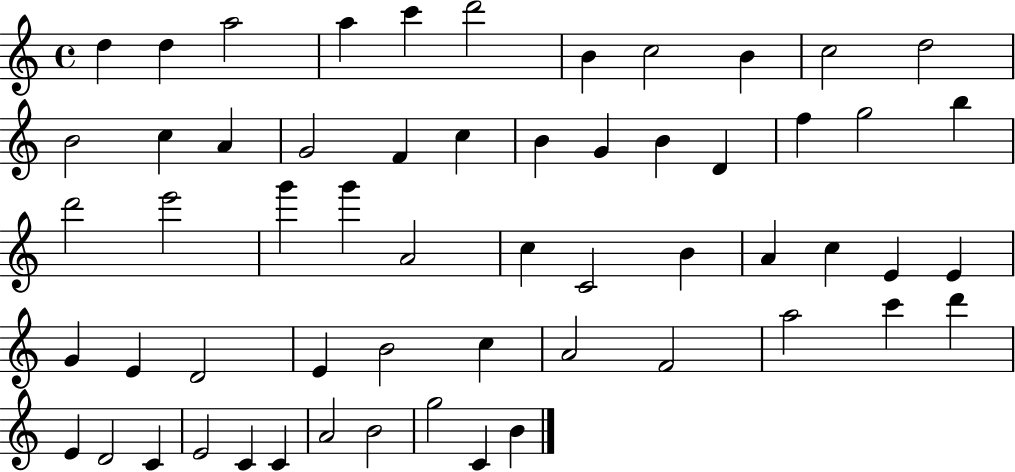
{
  \clef treble
  \time 4/4
  \defaultTimeSignature
  \key c \major
  d''4 d''4 a''2 | a''4 c'''4 d'''2 | b'4 c''2 b'4 | c''2 d''2 | \break b'2 c''4 a'4 | g'2 f'4 c''4 | b'4 g'4 b'4 d'4 | f''4 g''2 b''4 | \break d'''2 e'''2 | g'''4 g'''4 a'2 | c''4 c'2 b'4 | a'4 c''4 e'4 e'4 | \break g'4 e'4 d'2 | e'4 b'2 c''4 | a'2 f'2 | a''2 c'''4 d'''4 | \break e'4 d'2 c'4 | e'2 c'4 c'4 | a'2 b'2 | g''2 c'4 b'4 | \break \bar "|."
}